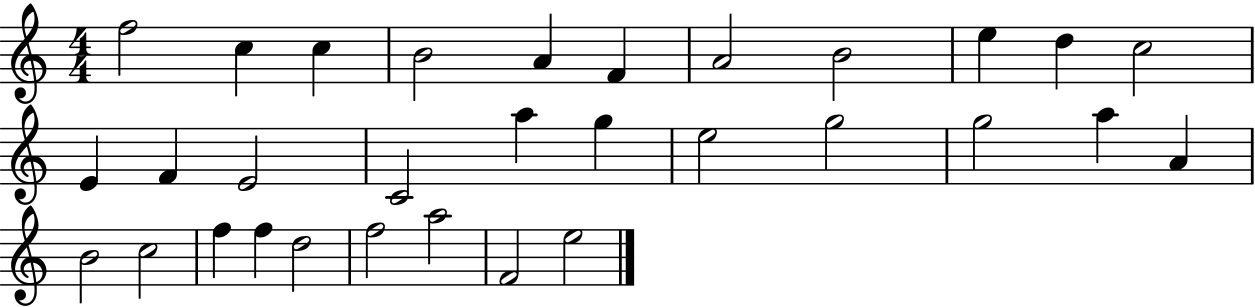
F5/h C5/q C5/q B4/h A4/q F4/q A4/h B4/h E5/q D5/q C5/h E4/q F4/q E4/h C4/h A5/q G5/q E5/h G5/h G5/h A5/q A4/q B4/h C5/h F5/q F5/q D5/h F5/h A5/h F4/h E5/h